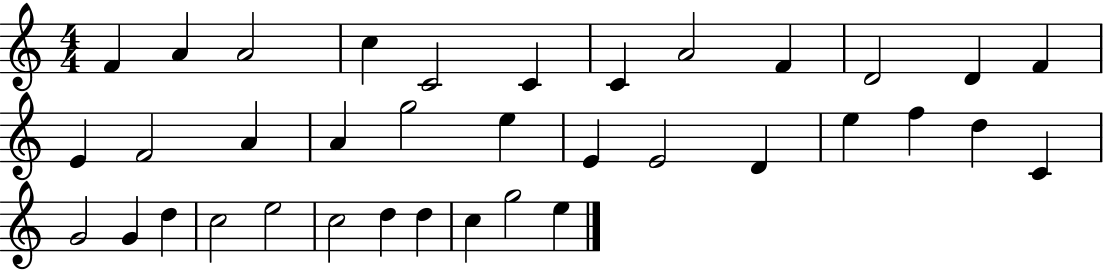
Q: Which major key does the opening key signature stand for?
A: C major